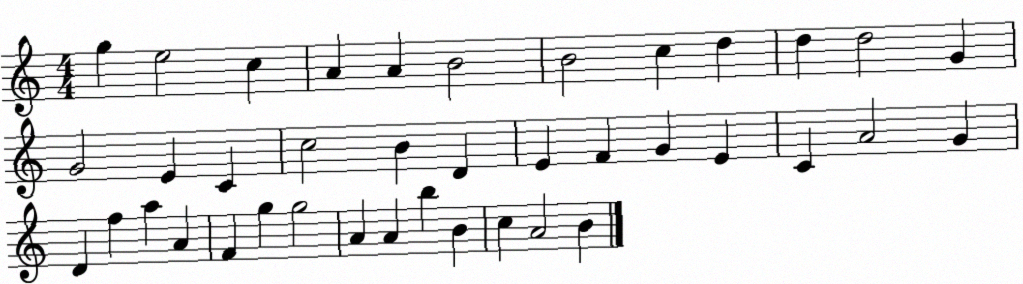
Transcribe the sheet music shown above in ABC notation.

X:1
T:
M:4/4
L:1/8
K:C
g2 e4 c2 | A2 A2 B4 | B4 c2 d2 | d2 d4 G2 |
G4 E2 C2 | c4 B2 D2 | E2 F2 G2 E2 | C2 A4 G2 |
D2 f2 a2 A2 | F2 g2 g4 | A2 A2 b2 B2 | c2 A4 B2 |]